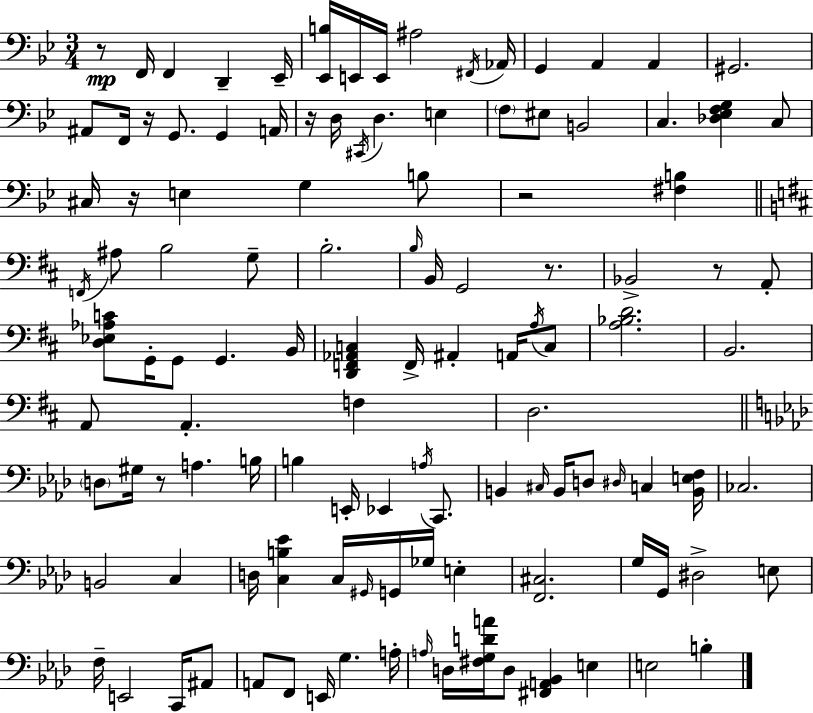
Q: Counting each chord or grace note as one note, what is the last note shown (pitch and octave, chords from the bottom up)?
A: B3